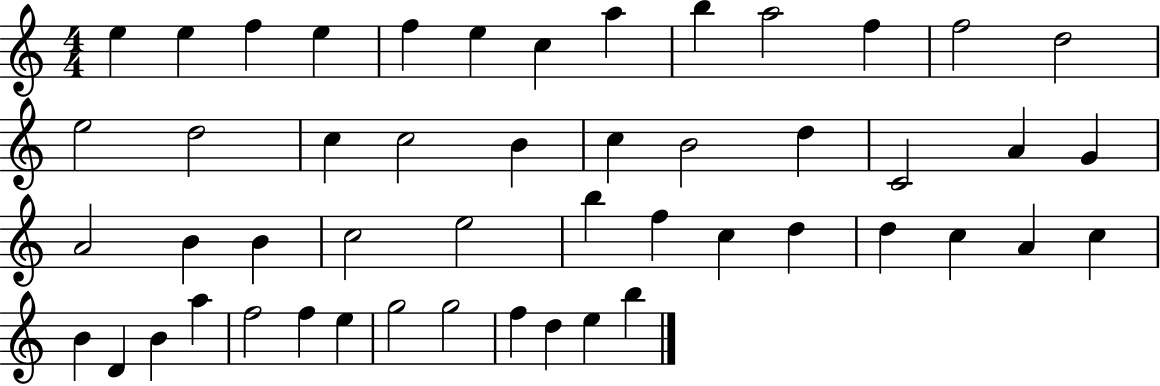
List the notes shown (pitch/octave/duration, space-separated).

E5/q E5/q F5/q E5/q F5/q E5/q C5/q A5/q B5/q A5/h F5/q F5/h D5/h E5/h D5/h C5/q C5/h B4/q C5/q B4/h D5/q C4/h A4/q G4/q A4/h B4/q B4/q C5/h E5/h B5/q F5/q C5/q D5/q D5/q C5/q A4/q C5/q B4/q D4/q B4/q A5/q F5/h F5/q E5/q G5/h G5/h F5/q D5/q E5/q B5/q